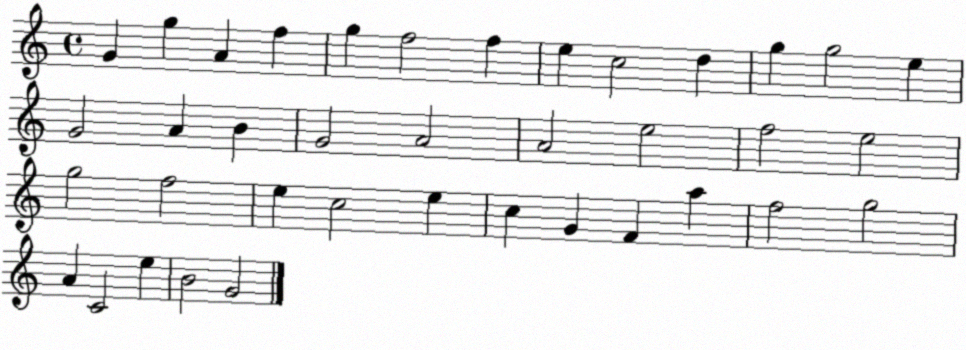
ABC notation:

X:1
T:
M:C
L:1/8
K:C
G2 g2 A2 f2 | g2 f4 f2 | e2 c4 d2 | g2 g4 e2 |
G4 A2 B2 | G4 A4 | A4 e4 | f4 e4 |
g4 f4 | e2 c4 e2 | c2 G2 F2 a2 | f4 g4 |
A2 C4 e2 | B4 G4 |]